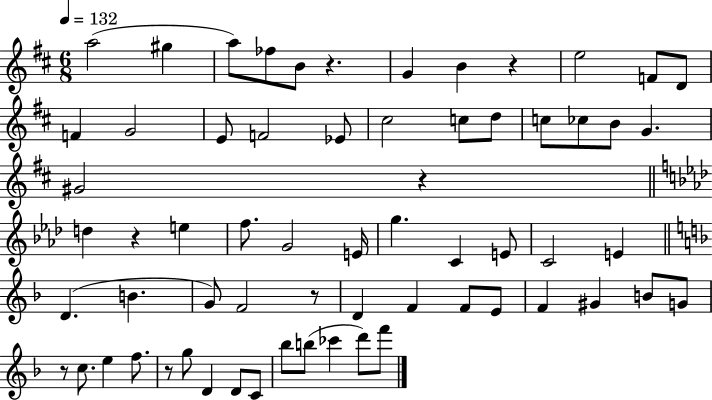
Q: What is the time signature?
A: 6/8